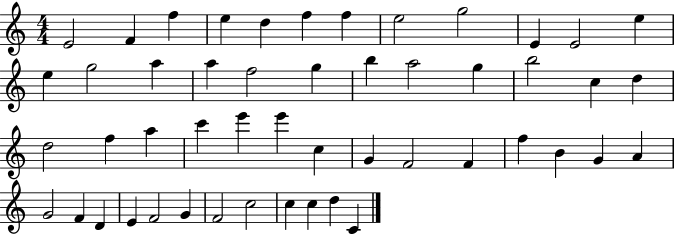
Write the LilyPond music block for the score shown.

{
  \clef treble
  \numericTimeSignature
  \time 4/4
  \key c \major
  e'2 f'4 f''4 | e''4 d''4 f''4 f''4 | e''2 g''2 | e'4 e'2 e''4 | \break e''4 g''2 a''4 | a''4 f''2 g''4 | b''4 a''2 g''4 | b''2 c''4 d''4 | \break d''2 f''4 a''4 | c'''4 e'''4 e'''4 c''4 | g'4 f'2 f'4 | f''4 b'4 g'4 a'4 | \break g'2 f'4 d'4 | e'4 f'2 g'4 | f'2 c''2 | c''4 c''4 d''4 c'4 | \break \bar "|."
}